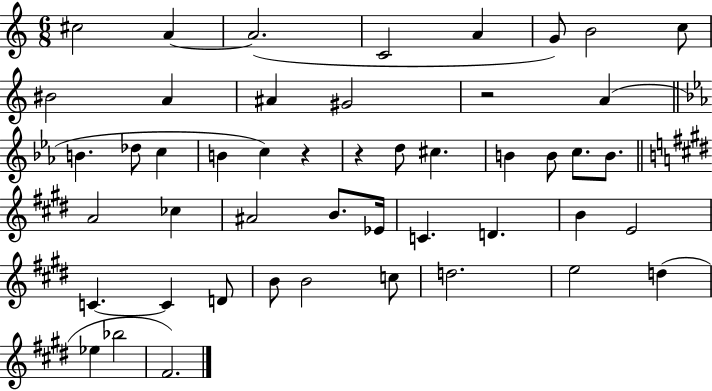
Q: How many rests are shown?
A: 3